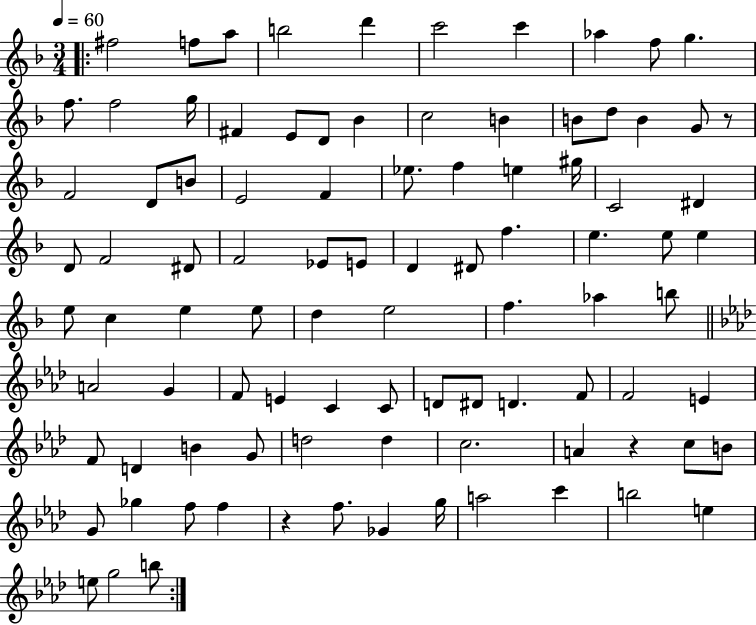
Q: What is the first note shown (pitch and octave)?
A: F#5